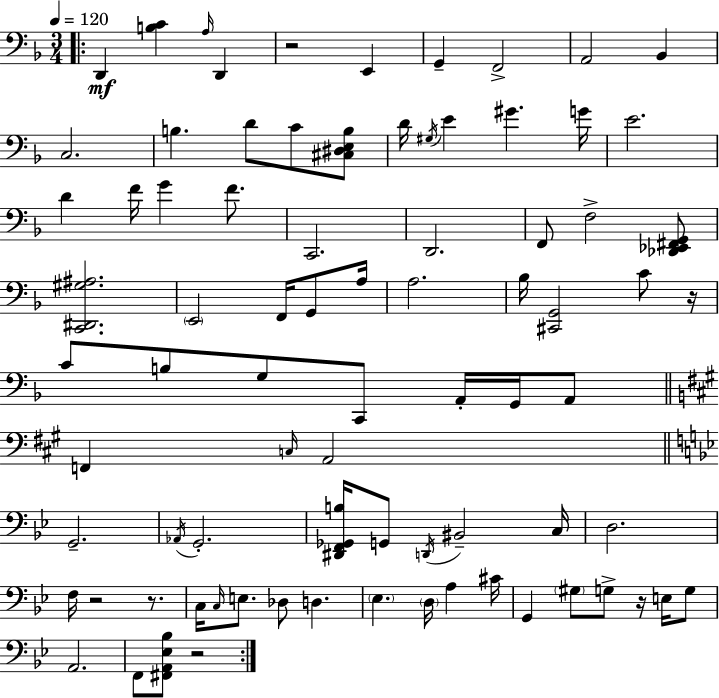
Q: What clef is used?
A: bass